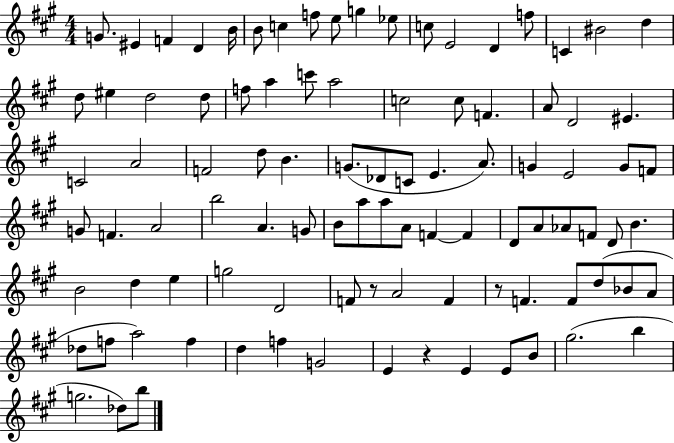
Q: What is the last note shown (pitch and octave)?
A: B5